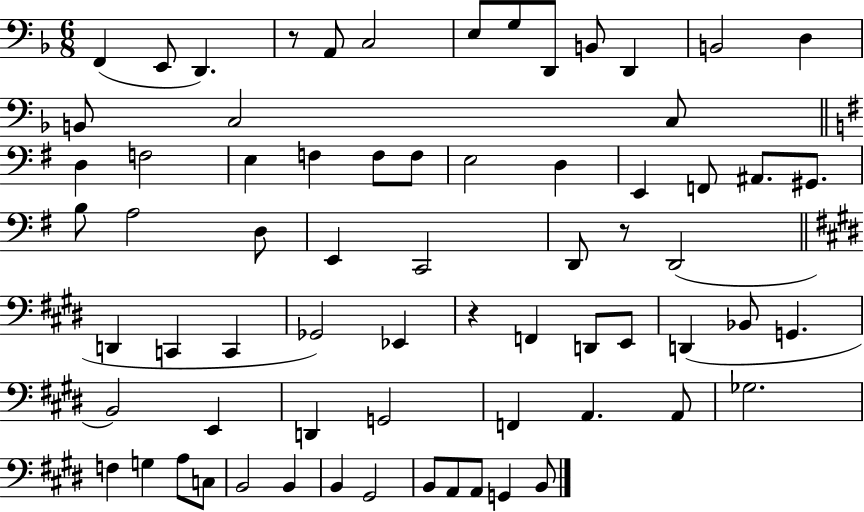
F2/q E2/e D2/q. R/e A2/e C3/h E3/e G3/e D2/e B2/e D2/q B2/h D3/q B2/e C3/h C3/e D3/q F3/h E3/q F3/q F3/e F3/e E3/h D3/q E2/q F2/e A#2/e. G#2/e. B3/e A3/h D3/e E2/q C2/h D2/e R/e D2/h D2/q C2/q C2/q Gb2/h Eb2/q R/q F2/q D2/e E2/e D2/q Bb2/e G2/q. B2/h E2/q D2/q G2/h F2/q A2/q. A2/e Gb3/h. F3/q G3/q A3/e C3/e B2/h B2/q B2/q G#2/h B2/e A2/e A2/e G2/q B2/e